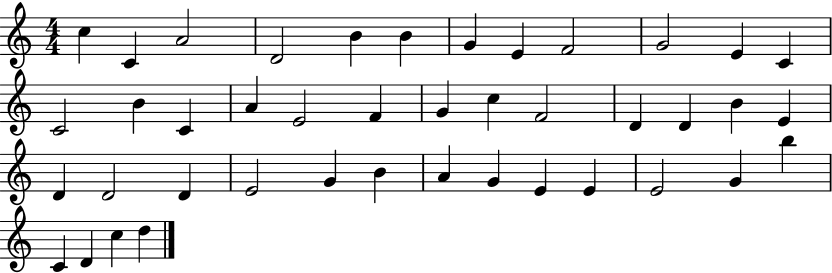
X:1
T:
M:4/4
L:1/8
K:C
c2 C2 A4 | D4 B2 B2 | G2 E2 F4 | G4 E2 C2 |
C4 B2 C2 | A2 E4 F2 | G2 c2 F4 | D2 D2 B2 E2 |
D2 D4 D2 | E4 G2 B2 | A2 G2 E2 E2 | E4 G2 b2 |
C2 D2 c2 d2 |]